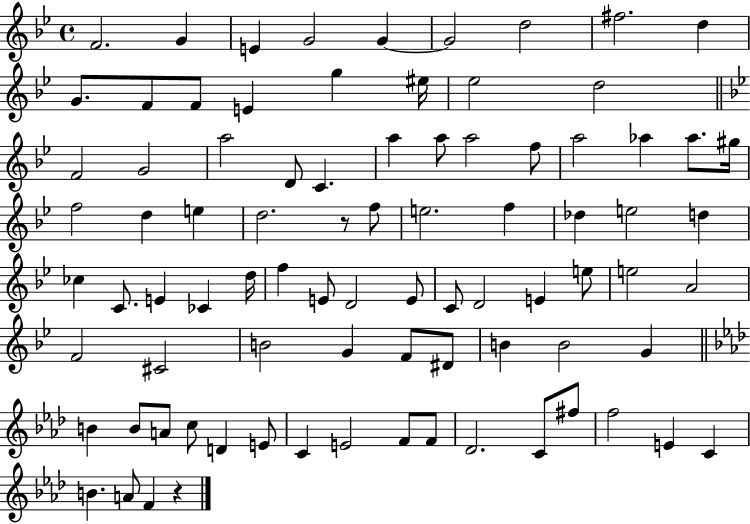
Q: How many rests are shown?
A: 2